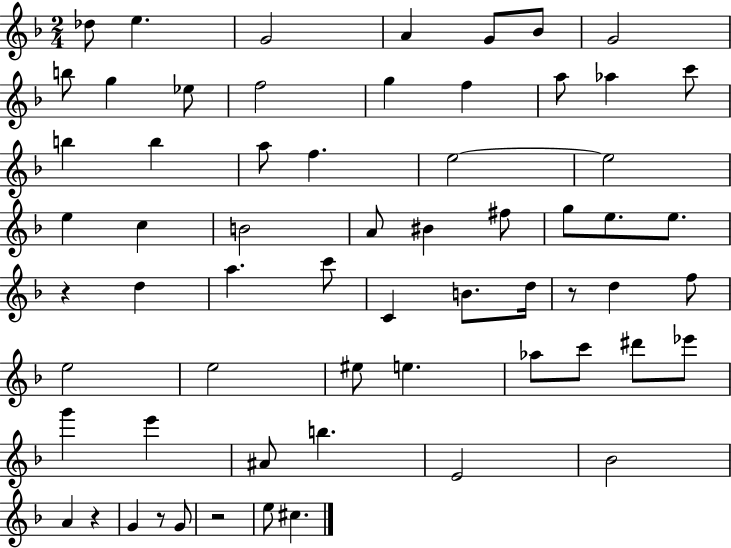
Db5/e E5/q. G4/h A4/q G4/e Bb4/e G4/h B5/e G5/q Eb5/e F5/h G5/q F5/q A5/e Ab5/q C6/e B5/q B5/q A5/e F5/q. E5/h E5/h E5/q C5/q B4/h A4/e B#4/q F#5/e G5/e E5/e. E5/e. R/q D5/q A5/q. C6/e C4/q B4/e. D5/s R/e D5/q F5/e E5/h E5/h E#5/e E5/q. Ab5/e C6/e D#6/e Eb6/e G6/q E6/q A#4/e B5/q. E4/h Bb4/h A4/q R/q G4/q R/e G4/e R/h E5/e C#5/q.